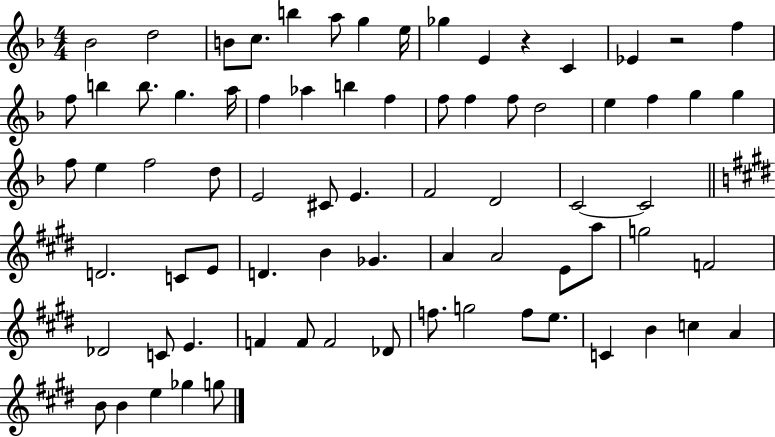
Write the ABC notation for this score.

X:1
T:
M:4/4
L:1/8
K:F
B4 d4 | =B c3/2 =b2 a g2 e/2 | _g2 E2 z2 C2 | _E2 z4 f2 |
f =b2 =b3/2 g3 a/2 | f2 _a2 =b2 f2 | f f2 f d4 | e2 f2 g2 g2 |
f e2 f4 d | E4 ^C E3 | F4 D4 | C4- C4 ||
K:E
=D6 =C E | =D3 B2 _G3 | A2 A4 E a | =g4 =F4 |
_D4 =C E3 | =F2 =F =F4 _D | =f3/2 =g4 =f e3/2 | =C2 B2 =c2 A2 |
B B2 e2 _g2 =g |]